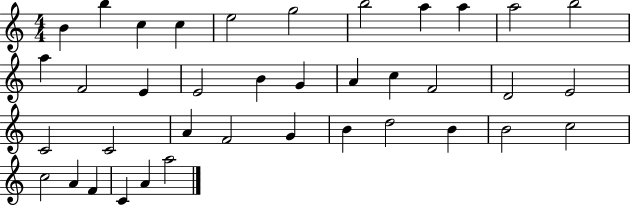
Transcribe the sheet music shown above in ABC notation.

X:1
T:
M:4/4
L:1/8
K:C
B2 b2 c2 c2 | e4 g4 | b4 a2 a2 | a4 b4 |
a2 F4 E2 | E4 B2 G2 | A2 c2 F4 | D4 E4 |
C4 C4 | A2 F4 G2 | B2 d4 B2 | B4 c4 |
c4 A2 F2 | C2 A2 a4 |]